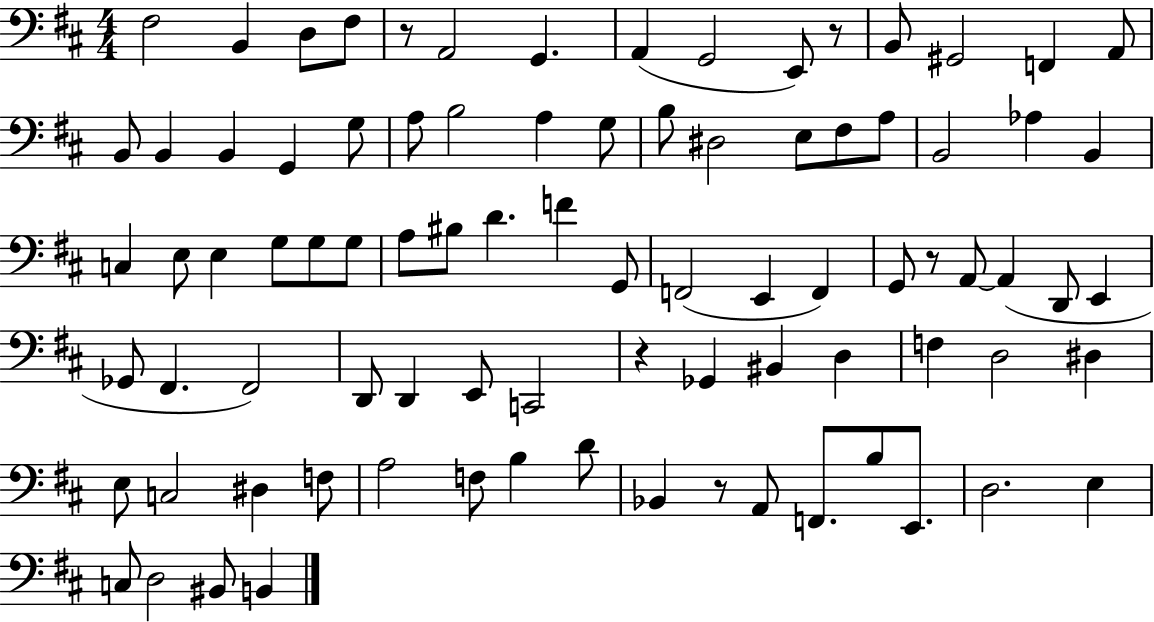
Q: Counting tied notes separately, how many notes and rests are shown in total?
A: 86